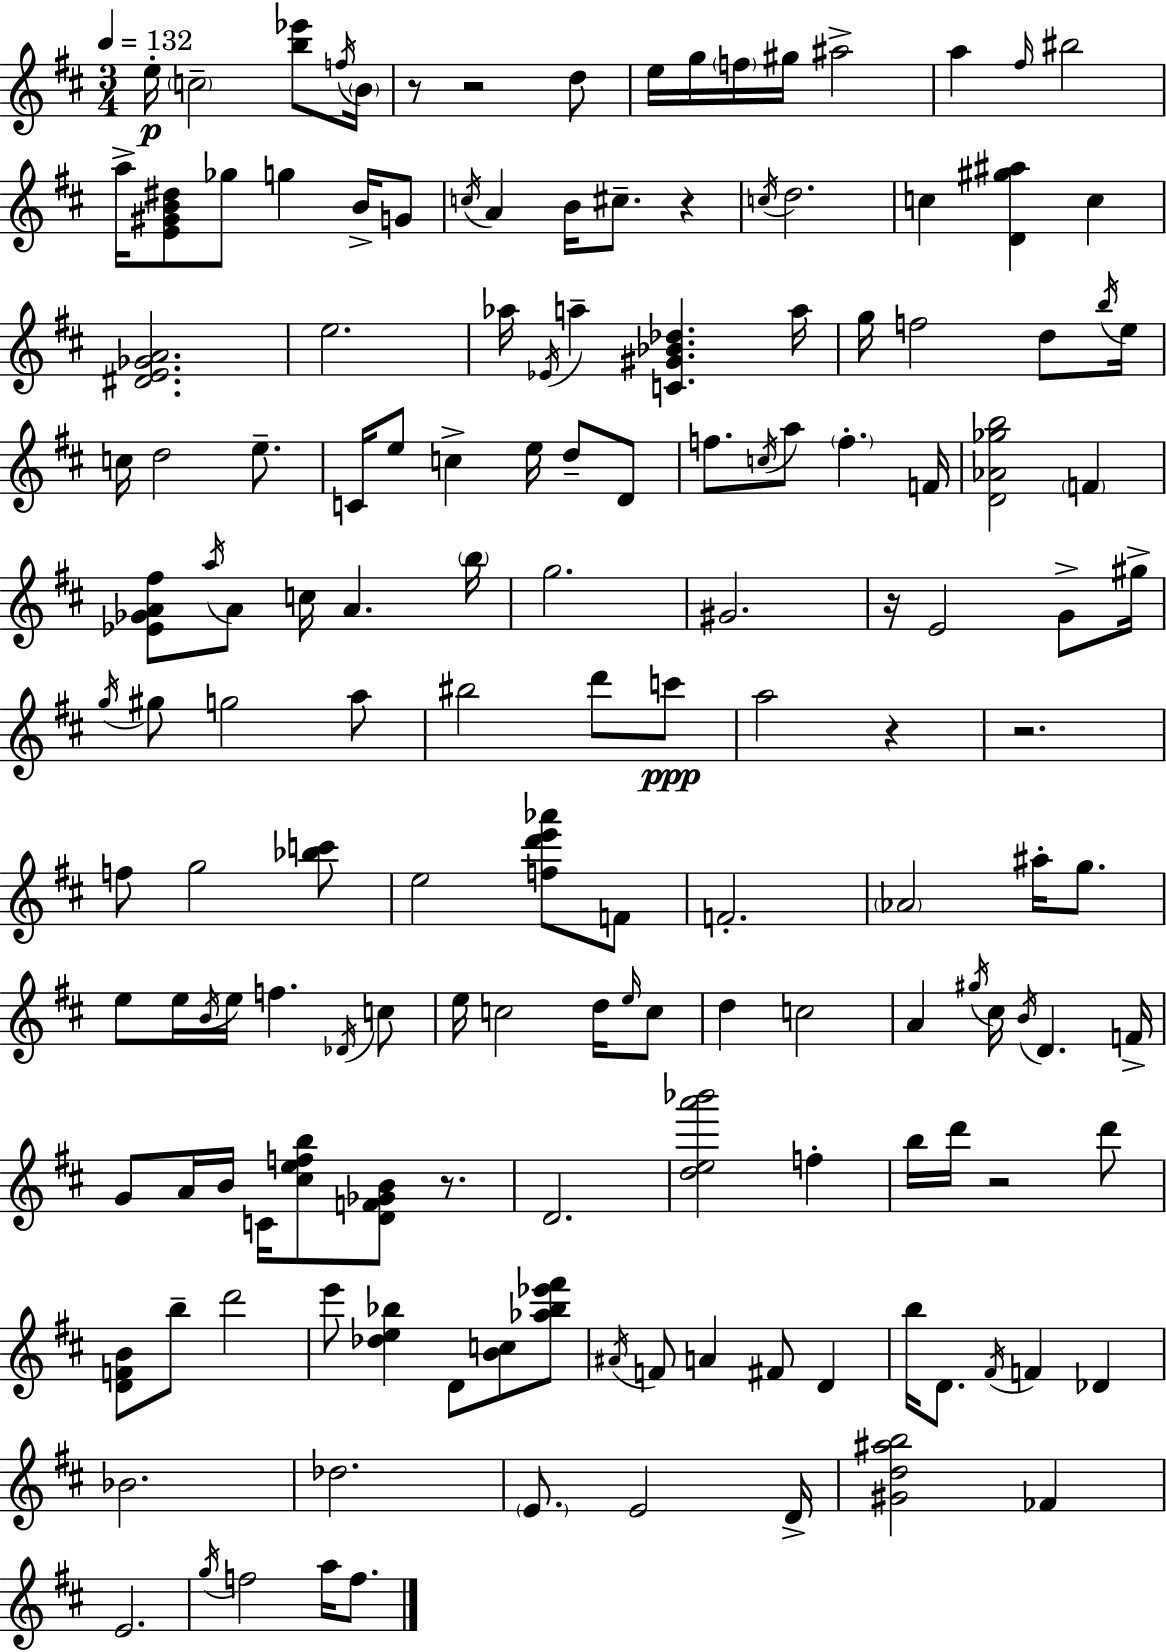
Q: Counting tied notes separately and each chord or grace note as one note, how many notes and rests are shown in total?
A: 156